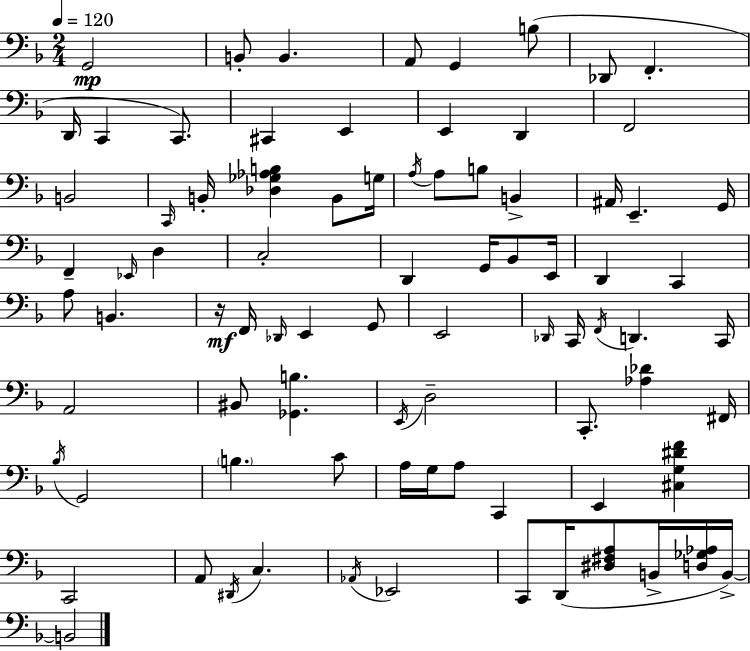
X:1
T:
M:2/4
L:1/8
Q:1/4=120
K:F clef=bass
!mp!G,,4 | .=B,, =B,,3 | A,, G,,2 (=B, | _D,, .F,,3 |
D,,/2 C,,2 C,,3/2) | ^C,,2 E,,2 | E,,2 D,,2 | F,,4 |
=B,,4 | {C,,/2} .=B,,/2 [_D,_G,_A,=B,]2 =B,, =G,/2 | {/A,/2} A, =B, !accent!=B,,2 | ^A,,/2 !tenuto!E,,3 G,,/2 |
!tenuto!F,,2 {_E,,/2} D,2 | .C,4 | D,,2 G,,/2 B,, E,,/2 | D,,2 C,,2 |
A, =B,,3 | !mf!z/2 F,,/2 {_D,,/2} E,,2 G,, | E,,4 | {_D,,/2} C,,/2 {/F,,/2} =D,,3 C,,/2 |
A,,4 | ^B,, [_G,,=B,]3 | {/E,,/2} !tenuto!D,4 | .C,,3/2 [_A,_D]2 ^F,,/2 |
{/B,/2} G,,4 | =B,3 C | A,/2 G,/2 A, C,,2 | E,,2 [^C,G,^DF]2 |
C,,4 | A,, {/^D,,/2} C,3 | {/_A,,/2} _E,,4 | C,, (D,,/2 [^D,^F,A,] !accent!=B,,/2 [=D,_G,_A,]/2 !accent!=B,,/2-) |
=B,,4 |]